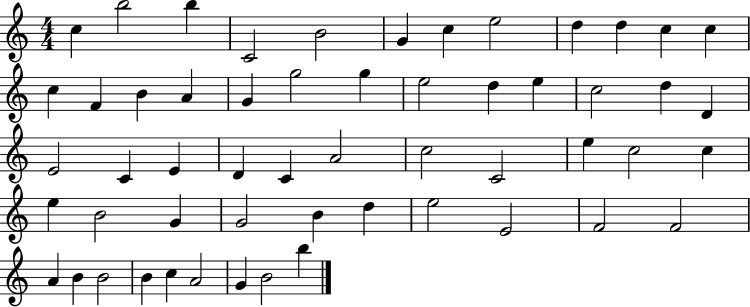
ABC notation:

X:1
T:
M:4/4
L:1/8
K:C
c2 b4 b2 | C4 B4 | G2 c2 e4 | d2 d2 c2 c2 |
c2 F2 B2 A2 | G2 g4 g2 | e4 d2 e2 | c4 d2 D2 |
E4 C2 E2 | D2 C2 A4 | c4 C4 | e2 c4 c2 |
e2 B4 G2 | G4 B2 d2 | e4 E4 | F4 F4 |
A2 B2 B4 | B2 c2 A4 | G2 B4 b2 |]